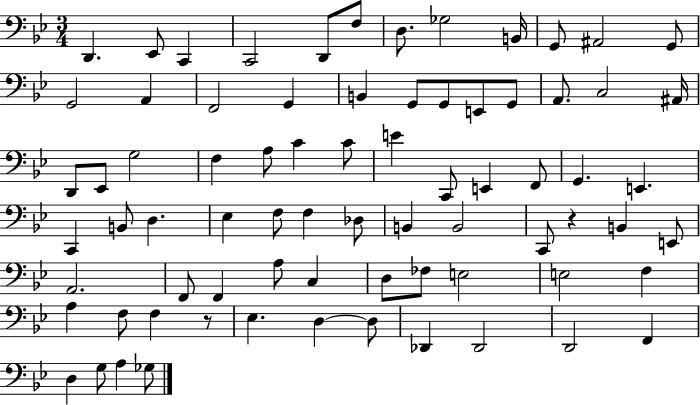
X:1
T:
M:3/4
L:1/8
K:Bb clef=bass
D,,3 E,, C,,2 | C,,4 D,, F, | D,3/2 _G,4 =B,,/2 | G,, ^A,,4 G,, |
G,,4 A,,2 | F,,4 G,,2 | =B,,2 G,, G,, =E,, G,, | A,,3/2 C,4 ^A,,/2 |
D,, E,, G,4 | F,2 A, C2 C | =E2 C,, =E,,2 F,, | G,,3 =E,,3 |
C,,2 =B,, D,3 | E,2 F, F,2 _D, | =B,,2 =B,,4 | C,, z2 =B,,2 =E,, |
A,,6 | F,, F,,2 A, C,2 | D, _F, =E,4 | =E,4 F,2 |
A,2 F, F,2 z | E,3 D,2- D, | _D,,2 _D,,4 | D,,4 F,,2 |
D,2 G, A,2 _G, |]